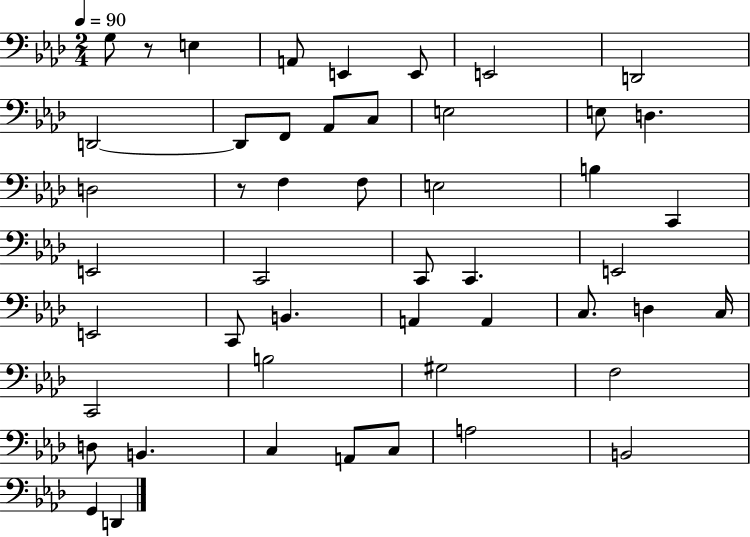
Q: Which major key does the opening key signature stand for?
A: Ab major